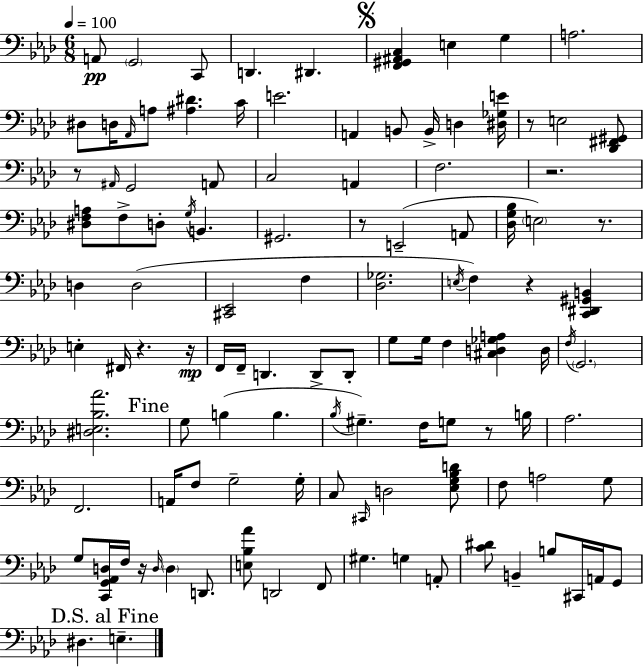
{
  \clef bass
  \numericTimeSignature
  \time 6/8
  \key aes \major
  \tempo 4 = 100
  a,8\pp \parenthesize g,2 c,8 | d,4. dis,4. | \mark \markup { \musicglyph "scripts.segno" } <f, gis, ais, c>4 e4 g4 | a2. | \break dis8 d16 \grace { aes,16 } a8 <ais dis'>4. c'16 | e'2. | a,4 b,8 b,16-> d4 <dis ges e'>16 | r8 e2 <des, fis, gis,>8 | \break r8 \grace { ais,16 } g,2 a,8 | c2 a,4 | f2. | r2. | \break <dis f a>8 f8-> d8-. \acciaccatura { g16 } b,4. | gis,2. | r8 e,2--( a,8 | <des g bes>16 \parenthesize e2) r8. | \break d4 d2( | <cis, ees,>2 f4 | <des ges>2. | \acciaccatura { e16 } f4) r4 <c, dis, gis, b,>4 | \break e4-. fis,16 r4. r16\mp | f,16 f,16-- d,4. d,8-> d,8-. | g8 g16 f4 <cis d ges a>4 d16 | \acciaccatura { f16 } \parenthesize g,2. | \break <dis e bes aes'>2. | \once \override Score.RehearsalMark.break-visibility = #begin-of-line-invisible \once \override Score.RehearsalMark.self-alignment-X = #RIGHT \mark "Fine" g8 b4( b4. | \acciaccatura { bes16 } gis4.--) f16 g8 r8 b16 | aes2. | \break f,2. | a,16 f8 g2-- g16-. | c8 \grace { cis,16 } d2 <ees g bes d'>8 | f8 a2 g8 | \break g8 <c, g, aes, d>16 f16 r16 \grace { d16 } \parenthesize d4 d,8. | <e bes aes'>8 d,2 f,8 | gis4. g4 a,8-. | <c' dis'>8 b,4-- b8 cis,16 a,16 g,8 | \break dis4. e4.-- | \once \override Score.RehearsalMark.break-visibility = #begin-of-line-invisible \once \override Score.RehearsalMark.self-alignment-X = #RIGHT \mark "D.S. al Fine" \bar "|."
}